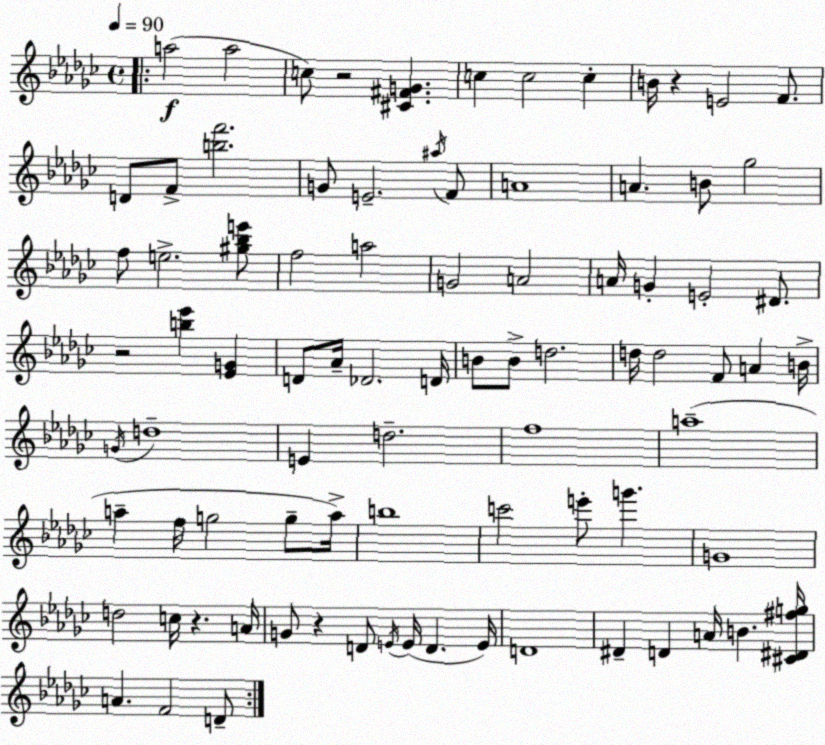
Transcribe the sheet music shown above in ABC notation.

X:1
T:
M:C
L:1/8
Q:1/4=90
K:Ebm
|: (!f!=a4 =a4 | =c) z4 [^C^F=G]3 | =c2 =c4 .=c2 | =B/2 z2 =E4 F3/2 |
=D !accent!F [=bf']6 | =G !tenuto!=E6 {/^a/2} F | =A8 | =A3 =B g4 |
f !accent!=e6 [^gb=e'] | f4 =a4 | =G4 =A4 | =A/2 .=G2 .=E4 ^D3/2 |
z4 [=be']2 [E=G]2 | =D !tenuto!A/2 _D6 =D/2 | =B !accent!=B =d6 | =d/2 =d4 F =A2 !accent!=B/2 |
{/=G/2} !tenuto!=d8 | =E2 !tenuto!=d6 | f8 | (!tenuto!=a8 |
!tenuto!=a2 f/2 =g4 !tenuto!=g !accent!=a/2) | =b8 | =c'4 .=e' =g'3 | =G8 |
=d4 =c/2 z3 =A/2 | =G z2 =D {/=E/2} (=E/2 =D3 =E/2) | =D8 | !tenuto!^D2 =D2 =A/2 =B3 [^C^D^f=g]/2 |
=A3 F4 !tenuto!=D :|